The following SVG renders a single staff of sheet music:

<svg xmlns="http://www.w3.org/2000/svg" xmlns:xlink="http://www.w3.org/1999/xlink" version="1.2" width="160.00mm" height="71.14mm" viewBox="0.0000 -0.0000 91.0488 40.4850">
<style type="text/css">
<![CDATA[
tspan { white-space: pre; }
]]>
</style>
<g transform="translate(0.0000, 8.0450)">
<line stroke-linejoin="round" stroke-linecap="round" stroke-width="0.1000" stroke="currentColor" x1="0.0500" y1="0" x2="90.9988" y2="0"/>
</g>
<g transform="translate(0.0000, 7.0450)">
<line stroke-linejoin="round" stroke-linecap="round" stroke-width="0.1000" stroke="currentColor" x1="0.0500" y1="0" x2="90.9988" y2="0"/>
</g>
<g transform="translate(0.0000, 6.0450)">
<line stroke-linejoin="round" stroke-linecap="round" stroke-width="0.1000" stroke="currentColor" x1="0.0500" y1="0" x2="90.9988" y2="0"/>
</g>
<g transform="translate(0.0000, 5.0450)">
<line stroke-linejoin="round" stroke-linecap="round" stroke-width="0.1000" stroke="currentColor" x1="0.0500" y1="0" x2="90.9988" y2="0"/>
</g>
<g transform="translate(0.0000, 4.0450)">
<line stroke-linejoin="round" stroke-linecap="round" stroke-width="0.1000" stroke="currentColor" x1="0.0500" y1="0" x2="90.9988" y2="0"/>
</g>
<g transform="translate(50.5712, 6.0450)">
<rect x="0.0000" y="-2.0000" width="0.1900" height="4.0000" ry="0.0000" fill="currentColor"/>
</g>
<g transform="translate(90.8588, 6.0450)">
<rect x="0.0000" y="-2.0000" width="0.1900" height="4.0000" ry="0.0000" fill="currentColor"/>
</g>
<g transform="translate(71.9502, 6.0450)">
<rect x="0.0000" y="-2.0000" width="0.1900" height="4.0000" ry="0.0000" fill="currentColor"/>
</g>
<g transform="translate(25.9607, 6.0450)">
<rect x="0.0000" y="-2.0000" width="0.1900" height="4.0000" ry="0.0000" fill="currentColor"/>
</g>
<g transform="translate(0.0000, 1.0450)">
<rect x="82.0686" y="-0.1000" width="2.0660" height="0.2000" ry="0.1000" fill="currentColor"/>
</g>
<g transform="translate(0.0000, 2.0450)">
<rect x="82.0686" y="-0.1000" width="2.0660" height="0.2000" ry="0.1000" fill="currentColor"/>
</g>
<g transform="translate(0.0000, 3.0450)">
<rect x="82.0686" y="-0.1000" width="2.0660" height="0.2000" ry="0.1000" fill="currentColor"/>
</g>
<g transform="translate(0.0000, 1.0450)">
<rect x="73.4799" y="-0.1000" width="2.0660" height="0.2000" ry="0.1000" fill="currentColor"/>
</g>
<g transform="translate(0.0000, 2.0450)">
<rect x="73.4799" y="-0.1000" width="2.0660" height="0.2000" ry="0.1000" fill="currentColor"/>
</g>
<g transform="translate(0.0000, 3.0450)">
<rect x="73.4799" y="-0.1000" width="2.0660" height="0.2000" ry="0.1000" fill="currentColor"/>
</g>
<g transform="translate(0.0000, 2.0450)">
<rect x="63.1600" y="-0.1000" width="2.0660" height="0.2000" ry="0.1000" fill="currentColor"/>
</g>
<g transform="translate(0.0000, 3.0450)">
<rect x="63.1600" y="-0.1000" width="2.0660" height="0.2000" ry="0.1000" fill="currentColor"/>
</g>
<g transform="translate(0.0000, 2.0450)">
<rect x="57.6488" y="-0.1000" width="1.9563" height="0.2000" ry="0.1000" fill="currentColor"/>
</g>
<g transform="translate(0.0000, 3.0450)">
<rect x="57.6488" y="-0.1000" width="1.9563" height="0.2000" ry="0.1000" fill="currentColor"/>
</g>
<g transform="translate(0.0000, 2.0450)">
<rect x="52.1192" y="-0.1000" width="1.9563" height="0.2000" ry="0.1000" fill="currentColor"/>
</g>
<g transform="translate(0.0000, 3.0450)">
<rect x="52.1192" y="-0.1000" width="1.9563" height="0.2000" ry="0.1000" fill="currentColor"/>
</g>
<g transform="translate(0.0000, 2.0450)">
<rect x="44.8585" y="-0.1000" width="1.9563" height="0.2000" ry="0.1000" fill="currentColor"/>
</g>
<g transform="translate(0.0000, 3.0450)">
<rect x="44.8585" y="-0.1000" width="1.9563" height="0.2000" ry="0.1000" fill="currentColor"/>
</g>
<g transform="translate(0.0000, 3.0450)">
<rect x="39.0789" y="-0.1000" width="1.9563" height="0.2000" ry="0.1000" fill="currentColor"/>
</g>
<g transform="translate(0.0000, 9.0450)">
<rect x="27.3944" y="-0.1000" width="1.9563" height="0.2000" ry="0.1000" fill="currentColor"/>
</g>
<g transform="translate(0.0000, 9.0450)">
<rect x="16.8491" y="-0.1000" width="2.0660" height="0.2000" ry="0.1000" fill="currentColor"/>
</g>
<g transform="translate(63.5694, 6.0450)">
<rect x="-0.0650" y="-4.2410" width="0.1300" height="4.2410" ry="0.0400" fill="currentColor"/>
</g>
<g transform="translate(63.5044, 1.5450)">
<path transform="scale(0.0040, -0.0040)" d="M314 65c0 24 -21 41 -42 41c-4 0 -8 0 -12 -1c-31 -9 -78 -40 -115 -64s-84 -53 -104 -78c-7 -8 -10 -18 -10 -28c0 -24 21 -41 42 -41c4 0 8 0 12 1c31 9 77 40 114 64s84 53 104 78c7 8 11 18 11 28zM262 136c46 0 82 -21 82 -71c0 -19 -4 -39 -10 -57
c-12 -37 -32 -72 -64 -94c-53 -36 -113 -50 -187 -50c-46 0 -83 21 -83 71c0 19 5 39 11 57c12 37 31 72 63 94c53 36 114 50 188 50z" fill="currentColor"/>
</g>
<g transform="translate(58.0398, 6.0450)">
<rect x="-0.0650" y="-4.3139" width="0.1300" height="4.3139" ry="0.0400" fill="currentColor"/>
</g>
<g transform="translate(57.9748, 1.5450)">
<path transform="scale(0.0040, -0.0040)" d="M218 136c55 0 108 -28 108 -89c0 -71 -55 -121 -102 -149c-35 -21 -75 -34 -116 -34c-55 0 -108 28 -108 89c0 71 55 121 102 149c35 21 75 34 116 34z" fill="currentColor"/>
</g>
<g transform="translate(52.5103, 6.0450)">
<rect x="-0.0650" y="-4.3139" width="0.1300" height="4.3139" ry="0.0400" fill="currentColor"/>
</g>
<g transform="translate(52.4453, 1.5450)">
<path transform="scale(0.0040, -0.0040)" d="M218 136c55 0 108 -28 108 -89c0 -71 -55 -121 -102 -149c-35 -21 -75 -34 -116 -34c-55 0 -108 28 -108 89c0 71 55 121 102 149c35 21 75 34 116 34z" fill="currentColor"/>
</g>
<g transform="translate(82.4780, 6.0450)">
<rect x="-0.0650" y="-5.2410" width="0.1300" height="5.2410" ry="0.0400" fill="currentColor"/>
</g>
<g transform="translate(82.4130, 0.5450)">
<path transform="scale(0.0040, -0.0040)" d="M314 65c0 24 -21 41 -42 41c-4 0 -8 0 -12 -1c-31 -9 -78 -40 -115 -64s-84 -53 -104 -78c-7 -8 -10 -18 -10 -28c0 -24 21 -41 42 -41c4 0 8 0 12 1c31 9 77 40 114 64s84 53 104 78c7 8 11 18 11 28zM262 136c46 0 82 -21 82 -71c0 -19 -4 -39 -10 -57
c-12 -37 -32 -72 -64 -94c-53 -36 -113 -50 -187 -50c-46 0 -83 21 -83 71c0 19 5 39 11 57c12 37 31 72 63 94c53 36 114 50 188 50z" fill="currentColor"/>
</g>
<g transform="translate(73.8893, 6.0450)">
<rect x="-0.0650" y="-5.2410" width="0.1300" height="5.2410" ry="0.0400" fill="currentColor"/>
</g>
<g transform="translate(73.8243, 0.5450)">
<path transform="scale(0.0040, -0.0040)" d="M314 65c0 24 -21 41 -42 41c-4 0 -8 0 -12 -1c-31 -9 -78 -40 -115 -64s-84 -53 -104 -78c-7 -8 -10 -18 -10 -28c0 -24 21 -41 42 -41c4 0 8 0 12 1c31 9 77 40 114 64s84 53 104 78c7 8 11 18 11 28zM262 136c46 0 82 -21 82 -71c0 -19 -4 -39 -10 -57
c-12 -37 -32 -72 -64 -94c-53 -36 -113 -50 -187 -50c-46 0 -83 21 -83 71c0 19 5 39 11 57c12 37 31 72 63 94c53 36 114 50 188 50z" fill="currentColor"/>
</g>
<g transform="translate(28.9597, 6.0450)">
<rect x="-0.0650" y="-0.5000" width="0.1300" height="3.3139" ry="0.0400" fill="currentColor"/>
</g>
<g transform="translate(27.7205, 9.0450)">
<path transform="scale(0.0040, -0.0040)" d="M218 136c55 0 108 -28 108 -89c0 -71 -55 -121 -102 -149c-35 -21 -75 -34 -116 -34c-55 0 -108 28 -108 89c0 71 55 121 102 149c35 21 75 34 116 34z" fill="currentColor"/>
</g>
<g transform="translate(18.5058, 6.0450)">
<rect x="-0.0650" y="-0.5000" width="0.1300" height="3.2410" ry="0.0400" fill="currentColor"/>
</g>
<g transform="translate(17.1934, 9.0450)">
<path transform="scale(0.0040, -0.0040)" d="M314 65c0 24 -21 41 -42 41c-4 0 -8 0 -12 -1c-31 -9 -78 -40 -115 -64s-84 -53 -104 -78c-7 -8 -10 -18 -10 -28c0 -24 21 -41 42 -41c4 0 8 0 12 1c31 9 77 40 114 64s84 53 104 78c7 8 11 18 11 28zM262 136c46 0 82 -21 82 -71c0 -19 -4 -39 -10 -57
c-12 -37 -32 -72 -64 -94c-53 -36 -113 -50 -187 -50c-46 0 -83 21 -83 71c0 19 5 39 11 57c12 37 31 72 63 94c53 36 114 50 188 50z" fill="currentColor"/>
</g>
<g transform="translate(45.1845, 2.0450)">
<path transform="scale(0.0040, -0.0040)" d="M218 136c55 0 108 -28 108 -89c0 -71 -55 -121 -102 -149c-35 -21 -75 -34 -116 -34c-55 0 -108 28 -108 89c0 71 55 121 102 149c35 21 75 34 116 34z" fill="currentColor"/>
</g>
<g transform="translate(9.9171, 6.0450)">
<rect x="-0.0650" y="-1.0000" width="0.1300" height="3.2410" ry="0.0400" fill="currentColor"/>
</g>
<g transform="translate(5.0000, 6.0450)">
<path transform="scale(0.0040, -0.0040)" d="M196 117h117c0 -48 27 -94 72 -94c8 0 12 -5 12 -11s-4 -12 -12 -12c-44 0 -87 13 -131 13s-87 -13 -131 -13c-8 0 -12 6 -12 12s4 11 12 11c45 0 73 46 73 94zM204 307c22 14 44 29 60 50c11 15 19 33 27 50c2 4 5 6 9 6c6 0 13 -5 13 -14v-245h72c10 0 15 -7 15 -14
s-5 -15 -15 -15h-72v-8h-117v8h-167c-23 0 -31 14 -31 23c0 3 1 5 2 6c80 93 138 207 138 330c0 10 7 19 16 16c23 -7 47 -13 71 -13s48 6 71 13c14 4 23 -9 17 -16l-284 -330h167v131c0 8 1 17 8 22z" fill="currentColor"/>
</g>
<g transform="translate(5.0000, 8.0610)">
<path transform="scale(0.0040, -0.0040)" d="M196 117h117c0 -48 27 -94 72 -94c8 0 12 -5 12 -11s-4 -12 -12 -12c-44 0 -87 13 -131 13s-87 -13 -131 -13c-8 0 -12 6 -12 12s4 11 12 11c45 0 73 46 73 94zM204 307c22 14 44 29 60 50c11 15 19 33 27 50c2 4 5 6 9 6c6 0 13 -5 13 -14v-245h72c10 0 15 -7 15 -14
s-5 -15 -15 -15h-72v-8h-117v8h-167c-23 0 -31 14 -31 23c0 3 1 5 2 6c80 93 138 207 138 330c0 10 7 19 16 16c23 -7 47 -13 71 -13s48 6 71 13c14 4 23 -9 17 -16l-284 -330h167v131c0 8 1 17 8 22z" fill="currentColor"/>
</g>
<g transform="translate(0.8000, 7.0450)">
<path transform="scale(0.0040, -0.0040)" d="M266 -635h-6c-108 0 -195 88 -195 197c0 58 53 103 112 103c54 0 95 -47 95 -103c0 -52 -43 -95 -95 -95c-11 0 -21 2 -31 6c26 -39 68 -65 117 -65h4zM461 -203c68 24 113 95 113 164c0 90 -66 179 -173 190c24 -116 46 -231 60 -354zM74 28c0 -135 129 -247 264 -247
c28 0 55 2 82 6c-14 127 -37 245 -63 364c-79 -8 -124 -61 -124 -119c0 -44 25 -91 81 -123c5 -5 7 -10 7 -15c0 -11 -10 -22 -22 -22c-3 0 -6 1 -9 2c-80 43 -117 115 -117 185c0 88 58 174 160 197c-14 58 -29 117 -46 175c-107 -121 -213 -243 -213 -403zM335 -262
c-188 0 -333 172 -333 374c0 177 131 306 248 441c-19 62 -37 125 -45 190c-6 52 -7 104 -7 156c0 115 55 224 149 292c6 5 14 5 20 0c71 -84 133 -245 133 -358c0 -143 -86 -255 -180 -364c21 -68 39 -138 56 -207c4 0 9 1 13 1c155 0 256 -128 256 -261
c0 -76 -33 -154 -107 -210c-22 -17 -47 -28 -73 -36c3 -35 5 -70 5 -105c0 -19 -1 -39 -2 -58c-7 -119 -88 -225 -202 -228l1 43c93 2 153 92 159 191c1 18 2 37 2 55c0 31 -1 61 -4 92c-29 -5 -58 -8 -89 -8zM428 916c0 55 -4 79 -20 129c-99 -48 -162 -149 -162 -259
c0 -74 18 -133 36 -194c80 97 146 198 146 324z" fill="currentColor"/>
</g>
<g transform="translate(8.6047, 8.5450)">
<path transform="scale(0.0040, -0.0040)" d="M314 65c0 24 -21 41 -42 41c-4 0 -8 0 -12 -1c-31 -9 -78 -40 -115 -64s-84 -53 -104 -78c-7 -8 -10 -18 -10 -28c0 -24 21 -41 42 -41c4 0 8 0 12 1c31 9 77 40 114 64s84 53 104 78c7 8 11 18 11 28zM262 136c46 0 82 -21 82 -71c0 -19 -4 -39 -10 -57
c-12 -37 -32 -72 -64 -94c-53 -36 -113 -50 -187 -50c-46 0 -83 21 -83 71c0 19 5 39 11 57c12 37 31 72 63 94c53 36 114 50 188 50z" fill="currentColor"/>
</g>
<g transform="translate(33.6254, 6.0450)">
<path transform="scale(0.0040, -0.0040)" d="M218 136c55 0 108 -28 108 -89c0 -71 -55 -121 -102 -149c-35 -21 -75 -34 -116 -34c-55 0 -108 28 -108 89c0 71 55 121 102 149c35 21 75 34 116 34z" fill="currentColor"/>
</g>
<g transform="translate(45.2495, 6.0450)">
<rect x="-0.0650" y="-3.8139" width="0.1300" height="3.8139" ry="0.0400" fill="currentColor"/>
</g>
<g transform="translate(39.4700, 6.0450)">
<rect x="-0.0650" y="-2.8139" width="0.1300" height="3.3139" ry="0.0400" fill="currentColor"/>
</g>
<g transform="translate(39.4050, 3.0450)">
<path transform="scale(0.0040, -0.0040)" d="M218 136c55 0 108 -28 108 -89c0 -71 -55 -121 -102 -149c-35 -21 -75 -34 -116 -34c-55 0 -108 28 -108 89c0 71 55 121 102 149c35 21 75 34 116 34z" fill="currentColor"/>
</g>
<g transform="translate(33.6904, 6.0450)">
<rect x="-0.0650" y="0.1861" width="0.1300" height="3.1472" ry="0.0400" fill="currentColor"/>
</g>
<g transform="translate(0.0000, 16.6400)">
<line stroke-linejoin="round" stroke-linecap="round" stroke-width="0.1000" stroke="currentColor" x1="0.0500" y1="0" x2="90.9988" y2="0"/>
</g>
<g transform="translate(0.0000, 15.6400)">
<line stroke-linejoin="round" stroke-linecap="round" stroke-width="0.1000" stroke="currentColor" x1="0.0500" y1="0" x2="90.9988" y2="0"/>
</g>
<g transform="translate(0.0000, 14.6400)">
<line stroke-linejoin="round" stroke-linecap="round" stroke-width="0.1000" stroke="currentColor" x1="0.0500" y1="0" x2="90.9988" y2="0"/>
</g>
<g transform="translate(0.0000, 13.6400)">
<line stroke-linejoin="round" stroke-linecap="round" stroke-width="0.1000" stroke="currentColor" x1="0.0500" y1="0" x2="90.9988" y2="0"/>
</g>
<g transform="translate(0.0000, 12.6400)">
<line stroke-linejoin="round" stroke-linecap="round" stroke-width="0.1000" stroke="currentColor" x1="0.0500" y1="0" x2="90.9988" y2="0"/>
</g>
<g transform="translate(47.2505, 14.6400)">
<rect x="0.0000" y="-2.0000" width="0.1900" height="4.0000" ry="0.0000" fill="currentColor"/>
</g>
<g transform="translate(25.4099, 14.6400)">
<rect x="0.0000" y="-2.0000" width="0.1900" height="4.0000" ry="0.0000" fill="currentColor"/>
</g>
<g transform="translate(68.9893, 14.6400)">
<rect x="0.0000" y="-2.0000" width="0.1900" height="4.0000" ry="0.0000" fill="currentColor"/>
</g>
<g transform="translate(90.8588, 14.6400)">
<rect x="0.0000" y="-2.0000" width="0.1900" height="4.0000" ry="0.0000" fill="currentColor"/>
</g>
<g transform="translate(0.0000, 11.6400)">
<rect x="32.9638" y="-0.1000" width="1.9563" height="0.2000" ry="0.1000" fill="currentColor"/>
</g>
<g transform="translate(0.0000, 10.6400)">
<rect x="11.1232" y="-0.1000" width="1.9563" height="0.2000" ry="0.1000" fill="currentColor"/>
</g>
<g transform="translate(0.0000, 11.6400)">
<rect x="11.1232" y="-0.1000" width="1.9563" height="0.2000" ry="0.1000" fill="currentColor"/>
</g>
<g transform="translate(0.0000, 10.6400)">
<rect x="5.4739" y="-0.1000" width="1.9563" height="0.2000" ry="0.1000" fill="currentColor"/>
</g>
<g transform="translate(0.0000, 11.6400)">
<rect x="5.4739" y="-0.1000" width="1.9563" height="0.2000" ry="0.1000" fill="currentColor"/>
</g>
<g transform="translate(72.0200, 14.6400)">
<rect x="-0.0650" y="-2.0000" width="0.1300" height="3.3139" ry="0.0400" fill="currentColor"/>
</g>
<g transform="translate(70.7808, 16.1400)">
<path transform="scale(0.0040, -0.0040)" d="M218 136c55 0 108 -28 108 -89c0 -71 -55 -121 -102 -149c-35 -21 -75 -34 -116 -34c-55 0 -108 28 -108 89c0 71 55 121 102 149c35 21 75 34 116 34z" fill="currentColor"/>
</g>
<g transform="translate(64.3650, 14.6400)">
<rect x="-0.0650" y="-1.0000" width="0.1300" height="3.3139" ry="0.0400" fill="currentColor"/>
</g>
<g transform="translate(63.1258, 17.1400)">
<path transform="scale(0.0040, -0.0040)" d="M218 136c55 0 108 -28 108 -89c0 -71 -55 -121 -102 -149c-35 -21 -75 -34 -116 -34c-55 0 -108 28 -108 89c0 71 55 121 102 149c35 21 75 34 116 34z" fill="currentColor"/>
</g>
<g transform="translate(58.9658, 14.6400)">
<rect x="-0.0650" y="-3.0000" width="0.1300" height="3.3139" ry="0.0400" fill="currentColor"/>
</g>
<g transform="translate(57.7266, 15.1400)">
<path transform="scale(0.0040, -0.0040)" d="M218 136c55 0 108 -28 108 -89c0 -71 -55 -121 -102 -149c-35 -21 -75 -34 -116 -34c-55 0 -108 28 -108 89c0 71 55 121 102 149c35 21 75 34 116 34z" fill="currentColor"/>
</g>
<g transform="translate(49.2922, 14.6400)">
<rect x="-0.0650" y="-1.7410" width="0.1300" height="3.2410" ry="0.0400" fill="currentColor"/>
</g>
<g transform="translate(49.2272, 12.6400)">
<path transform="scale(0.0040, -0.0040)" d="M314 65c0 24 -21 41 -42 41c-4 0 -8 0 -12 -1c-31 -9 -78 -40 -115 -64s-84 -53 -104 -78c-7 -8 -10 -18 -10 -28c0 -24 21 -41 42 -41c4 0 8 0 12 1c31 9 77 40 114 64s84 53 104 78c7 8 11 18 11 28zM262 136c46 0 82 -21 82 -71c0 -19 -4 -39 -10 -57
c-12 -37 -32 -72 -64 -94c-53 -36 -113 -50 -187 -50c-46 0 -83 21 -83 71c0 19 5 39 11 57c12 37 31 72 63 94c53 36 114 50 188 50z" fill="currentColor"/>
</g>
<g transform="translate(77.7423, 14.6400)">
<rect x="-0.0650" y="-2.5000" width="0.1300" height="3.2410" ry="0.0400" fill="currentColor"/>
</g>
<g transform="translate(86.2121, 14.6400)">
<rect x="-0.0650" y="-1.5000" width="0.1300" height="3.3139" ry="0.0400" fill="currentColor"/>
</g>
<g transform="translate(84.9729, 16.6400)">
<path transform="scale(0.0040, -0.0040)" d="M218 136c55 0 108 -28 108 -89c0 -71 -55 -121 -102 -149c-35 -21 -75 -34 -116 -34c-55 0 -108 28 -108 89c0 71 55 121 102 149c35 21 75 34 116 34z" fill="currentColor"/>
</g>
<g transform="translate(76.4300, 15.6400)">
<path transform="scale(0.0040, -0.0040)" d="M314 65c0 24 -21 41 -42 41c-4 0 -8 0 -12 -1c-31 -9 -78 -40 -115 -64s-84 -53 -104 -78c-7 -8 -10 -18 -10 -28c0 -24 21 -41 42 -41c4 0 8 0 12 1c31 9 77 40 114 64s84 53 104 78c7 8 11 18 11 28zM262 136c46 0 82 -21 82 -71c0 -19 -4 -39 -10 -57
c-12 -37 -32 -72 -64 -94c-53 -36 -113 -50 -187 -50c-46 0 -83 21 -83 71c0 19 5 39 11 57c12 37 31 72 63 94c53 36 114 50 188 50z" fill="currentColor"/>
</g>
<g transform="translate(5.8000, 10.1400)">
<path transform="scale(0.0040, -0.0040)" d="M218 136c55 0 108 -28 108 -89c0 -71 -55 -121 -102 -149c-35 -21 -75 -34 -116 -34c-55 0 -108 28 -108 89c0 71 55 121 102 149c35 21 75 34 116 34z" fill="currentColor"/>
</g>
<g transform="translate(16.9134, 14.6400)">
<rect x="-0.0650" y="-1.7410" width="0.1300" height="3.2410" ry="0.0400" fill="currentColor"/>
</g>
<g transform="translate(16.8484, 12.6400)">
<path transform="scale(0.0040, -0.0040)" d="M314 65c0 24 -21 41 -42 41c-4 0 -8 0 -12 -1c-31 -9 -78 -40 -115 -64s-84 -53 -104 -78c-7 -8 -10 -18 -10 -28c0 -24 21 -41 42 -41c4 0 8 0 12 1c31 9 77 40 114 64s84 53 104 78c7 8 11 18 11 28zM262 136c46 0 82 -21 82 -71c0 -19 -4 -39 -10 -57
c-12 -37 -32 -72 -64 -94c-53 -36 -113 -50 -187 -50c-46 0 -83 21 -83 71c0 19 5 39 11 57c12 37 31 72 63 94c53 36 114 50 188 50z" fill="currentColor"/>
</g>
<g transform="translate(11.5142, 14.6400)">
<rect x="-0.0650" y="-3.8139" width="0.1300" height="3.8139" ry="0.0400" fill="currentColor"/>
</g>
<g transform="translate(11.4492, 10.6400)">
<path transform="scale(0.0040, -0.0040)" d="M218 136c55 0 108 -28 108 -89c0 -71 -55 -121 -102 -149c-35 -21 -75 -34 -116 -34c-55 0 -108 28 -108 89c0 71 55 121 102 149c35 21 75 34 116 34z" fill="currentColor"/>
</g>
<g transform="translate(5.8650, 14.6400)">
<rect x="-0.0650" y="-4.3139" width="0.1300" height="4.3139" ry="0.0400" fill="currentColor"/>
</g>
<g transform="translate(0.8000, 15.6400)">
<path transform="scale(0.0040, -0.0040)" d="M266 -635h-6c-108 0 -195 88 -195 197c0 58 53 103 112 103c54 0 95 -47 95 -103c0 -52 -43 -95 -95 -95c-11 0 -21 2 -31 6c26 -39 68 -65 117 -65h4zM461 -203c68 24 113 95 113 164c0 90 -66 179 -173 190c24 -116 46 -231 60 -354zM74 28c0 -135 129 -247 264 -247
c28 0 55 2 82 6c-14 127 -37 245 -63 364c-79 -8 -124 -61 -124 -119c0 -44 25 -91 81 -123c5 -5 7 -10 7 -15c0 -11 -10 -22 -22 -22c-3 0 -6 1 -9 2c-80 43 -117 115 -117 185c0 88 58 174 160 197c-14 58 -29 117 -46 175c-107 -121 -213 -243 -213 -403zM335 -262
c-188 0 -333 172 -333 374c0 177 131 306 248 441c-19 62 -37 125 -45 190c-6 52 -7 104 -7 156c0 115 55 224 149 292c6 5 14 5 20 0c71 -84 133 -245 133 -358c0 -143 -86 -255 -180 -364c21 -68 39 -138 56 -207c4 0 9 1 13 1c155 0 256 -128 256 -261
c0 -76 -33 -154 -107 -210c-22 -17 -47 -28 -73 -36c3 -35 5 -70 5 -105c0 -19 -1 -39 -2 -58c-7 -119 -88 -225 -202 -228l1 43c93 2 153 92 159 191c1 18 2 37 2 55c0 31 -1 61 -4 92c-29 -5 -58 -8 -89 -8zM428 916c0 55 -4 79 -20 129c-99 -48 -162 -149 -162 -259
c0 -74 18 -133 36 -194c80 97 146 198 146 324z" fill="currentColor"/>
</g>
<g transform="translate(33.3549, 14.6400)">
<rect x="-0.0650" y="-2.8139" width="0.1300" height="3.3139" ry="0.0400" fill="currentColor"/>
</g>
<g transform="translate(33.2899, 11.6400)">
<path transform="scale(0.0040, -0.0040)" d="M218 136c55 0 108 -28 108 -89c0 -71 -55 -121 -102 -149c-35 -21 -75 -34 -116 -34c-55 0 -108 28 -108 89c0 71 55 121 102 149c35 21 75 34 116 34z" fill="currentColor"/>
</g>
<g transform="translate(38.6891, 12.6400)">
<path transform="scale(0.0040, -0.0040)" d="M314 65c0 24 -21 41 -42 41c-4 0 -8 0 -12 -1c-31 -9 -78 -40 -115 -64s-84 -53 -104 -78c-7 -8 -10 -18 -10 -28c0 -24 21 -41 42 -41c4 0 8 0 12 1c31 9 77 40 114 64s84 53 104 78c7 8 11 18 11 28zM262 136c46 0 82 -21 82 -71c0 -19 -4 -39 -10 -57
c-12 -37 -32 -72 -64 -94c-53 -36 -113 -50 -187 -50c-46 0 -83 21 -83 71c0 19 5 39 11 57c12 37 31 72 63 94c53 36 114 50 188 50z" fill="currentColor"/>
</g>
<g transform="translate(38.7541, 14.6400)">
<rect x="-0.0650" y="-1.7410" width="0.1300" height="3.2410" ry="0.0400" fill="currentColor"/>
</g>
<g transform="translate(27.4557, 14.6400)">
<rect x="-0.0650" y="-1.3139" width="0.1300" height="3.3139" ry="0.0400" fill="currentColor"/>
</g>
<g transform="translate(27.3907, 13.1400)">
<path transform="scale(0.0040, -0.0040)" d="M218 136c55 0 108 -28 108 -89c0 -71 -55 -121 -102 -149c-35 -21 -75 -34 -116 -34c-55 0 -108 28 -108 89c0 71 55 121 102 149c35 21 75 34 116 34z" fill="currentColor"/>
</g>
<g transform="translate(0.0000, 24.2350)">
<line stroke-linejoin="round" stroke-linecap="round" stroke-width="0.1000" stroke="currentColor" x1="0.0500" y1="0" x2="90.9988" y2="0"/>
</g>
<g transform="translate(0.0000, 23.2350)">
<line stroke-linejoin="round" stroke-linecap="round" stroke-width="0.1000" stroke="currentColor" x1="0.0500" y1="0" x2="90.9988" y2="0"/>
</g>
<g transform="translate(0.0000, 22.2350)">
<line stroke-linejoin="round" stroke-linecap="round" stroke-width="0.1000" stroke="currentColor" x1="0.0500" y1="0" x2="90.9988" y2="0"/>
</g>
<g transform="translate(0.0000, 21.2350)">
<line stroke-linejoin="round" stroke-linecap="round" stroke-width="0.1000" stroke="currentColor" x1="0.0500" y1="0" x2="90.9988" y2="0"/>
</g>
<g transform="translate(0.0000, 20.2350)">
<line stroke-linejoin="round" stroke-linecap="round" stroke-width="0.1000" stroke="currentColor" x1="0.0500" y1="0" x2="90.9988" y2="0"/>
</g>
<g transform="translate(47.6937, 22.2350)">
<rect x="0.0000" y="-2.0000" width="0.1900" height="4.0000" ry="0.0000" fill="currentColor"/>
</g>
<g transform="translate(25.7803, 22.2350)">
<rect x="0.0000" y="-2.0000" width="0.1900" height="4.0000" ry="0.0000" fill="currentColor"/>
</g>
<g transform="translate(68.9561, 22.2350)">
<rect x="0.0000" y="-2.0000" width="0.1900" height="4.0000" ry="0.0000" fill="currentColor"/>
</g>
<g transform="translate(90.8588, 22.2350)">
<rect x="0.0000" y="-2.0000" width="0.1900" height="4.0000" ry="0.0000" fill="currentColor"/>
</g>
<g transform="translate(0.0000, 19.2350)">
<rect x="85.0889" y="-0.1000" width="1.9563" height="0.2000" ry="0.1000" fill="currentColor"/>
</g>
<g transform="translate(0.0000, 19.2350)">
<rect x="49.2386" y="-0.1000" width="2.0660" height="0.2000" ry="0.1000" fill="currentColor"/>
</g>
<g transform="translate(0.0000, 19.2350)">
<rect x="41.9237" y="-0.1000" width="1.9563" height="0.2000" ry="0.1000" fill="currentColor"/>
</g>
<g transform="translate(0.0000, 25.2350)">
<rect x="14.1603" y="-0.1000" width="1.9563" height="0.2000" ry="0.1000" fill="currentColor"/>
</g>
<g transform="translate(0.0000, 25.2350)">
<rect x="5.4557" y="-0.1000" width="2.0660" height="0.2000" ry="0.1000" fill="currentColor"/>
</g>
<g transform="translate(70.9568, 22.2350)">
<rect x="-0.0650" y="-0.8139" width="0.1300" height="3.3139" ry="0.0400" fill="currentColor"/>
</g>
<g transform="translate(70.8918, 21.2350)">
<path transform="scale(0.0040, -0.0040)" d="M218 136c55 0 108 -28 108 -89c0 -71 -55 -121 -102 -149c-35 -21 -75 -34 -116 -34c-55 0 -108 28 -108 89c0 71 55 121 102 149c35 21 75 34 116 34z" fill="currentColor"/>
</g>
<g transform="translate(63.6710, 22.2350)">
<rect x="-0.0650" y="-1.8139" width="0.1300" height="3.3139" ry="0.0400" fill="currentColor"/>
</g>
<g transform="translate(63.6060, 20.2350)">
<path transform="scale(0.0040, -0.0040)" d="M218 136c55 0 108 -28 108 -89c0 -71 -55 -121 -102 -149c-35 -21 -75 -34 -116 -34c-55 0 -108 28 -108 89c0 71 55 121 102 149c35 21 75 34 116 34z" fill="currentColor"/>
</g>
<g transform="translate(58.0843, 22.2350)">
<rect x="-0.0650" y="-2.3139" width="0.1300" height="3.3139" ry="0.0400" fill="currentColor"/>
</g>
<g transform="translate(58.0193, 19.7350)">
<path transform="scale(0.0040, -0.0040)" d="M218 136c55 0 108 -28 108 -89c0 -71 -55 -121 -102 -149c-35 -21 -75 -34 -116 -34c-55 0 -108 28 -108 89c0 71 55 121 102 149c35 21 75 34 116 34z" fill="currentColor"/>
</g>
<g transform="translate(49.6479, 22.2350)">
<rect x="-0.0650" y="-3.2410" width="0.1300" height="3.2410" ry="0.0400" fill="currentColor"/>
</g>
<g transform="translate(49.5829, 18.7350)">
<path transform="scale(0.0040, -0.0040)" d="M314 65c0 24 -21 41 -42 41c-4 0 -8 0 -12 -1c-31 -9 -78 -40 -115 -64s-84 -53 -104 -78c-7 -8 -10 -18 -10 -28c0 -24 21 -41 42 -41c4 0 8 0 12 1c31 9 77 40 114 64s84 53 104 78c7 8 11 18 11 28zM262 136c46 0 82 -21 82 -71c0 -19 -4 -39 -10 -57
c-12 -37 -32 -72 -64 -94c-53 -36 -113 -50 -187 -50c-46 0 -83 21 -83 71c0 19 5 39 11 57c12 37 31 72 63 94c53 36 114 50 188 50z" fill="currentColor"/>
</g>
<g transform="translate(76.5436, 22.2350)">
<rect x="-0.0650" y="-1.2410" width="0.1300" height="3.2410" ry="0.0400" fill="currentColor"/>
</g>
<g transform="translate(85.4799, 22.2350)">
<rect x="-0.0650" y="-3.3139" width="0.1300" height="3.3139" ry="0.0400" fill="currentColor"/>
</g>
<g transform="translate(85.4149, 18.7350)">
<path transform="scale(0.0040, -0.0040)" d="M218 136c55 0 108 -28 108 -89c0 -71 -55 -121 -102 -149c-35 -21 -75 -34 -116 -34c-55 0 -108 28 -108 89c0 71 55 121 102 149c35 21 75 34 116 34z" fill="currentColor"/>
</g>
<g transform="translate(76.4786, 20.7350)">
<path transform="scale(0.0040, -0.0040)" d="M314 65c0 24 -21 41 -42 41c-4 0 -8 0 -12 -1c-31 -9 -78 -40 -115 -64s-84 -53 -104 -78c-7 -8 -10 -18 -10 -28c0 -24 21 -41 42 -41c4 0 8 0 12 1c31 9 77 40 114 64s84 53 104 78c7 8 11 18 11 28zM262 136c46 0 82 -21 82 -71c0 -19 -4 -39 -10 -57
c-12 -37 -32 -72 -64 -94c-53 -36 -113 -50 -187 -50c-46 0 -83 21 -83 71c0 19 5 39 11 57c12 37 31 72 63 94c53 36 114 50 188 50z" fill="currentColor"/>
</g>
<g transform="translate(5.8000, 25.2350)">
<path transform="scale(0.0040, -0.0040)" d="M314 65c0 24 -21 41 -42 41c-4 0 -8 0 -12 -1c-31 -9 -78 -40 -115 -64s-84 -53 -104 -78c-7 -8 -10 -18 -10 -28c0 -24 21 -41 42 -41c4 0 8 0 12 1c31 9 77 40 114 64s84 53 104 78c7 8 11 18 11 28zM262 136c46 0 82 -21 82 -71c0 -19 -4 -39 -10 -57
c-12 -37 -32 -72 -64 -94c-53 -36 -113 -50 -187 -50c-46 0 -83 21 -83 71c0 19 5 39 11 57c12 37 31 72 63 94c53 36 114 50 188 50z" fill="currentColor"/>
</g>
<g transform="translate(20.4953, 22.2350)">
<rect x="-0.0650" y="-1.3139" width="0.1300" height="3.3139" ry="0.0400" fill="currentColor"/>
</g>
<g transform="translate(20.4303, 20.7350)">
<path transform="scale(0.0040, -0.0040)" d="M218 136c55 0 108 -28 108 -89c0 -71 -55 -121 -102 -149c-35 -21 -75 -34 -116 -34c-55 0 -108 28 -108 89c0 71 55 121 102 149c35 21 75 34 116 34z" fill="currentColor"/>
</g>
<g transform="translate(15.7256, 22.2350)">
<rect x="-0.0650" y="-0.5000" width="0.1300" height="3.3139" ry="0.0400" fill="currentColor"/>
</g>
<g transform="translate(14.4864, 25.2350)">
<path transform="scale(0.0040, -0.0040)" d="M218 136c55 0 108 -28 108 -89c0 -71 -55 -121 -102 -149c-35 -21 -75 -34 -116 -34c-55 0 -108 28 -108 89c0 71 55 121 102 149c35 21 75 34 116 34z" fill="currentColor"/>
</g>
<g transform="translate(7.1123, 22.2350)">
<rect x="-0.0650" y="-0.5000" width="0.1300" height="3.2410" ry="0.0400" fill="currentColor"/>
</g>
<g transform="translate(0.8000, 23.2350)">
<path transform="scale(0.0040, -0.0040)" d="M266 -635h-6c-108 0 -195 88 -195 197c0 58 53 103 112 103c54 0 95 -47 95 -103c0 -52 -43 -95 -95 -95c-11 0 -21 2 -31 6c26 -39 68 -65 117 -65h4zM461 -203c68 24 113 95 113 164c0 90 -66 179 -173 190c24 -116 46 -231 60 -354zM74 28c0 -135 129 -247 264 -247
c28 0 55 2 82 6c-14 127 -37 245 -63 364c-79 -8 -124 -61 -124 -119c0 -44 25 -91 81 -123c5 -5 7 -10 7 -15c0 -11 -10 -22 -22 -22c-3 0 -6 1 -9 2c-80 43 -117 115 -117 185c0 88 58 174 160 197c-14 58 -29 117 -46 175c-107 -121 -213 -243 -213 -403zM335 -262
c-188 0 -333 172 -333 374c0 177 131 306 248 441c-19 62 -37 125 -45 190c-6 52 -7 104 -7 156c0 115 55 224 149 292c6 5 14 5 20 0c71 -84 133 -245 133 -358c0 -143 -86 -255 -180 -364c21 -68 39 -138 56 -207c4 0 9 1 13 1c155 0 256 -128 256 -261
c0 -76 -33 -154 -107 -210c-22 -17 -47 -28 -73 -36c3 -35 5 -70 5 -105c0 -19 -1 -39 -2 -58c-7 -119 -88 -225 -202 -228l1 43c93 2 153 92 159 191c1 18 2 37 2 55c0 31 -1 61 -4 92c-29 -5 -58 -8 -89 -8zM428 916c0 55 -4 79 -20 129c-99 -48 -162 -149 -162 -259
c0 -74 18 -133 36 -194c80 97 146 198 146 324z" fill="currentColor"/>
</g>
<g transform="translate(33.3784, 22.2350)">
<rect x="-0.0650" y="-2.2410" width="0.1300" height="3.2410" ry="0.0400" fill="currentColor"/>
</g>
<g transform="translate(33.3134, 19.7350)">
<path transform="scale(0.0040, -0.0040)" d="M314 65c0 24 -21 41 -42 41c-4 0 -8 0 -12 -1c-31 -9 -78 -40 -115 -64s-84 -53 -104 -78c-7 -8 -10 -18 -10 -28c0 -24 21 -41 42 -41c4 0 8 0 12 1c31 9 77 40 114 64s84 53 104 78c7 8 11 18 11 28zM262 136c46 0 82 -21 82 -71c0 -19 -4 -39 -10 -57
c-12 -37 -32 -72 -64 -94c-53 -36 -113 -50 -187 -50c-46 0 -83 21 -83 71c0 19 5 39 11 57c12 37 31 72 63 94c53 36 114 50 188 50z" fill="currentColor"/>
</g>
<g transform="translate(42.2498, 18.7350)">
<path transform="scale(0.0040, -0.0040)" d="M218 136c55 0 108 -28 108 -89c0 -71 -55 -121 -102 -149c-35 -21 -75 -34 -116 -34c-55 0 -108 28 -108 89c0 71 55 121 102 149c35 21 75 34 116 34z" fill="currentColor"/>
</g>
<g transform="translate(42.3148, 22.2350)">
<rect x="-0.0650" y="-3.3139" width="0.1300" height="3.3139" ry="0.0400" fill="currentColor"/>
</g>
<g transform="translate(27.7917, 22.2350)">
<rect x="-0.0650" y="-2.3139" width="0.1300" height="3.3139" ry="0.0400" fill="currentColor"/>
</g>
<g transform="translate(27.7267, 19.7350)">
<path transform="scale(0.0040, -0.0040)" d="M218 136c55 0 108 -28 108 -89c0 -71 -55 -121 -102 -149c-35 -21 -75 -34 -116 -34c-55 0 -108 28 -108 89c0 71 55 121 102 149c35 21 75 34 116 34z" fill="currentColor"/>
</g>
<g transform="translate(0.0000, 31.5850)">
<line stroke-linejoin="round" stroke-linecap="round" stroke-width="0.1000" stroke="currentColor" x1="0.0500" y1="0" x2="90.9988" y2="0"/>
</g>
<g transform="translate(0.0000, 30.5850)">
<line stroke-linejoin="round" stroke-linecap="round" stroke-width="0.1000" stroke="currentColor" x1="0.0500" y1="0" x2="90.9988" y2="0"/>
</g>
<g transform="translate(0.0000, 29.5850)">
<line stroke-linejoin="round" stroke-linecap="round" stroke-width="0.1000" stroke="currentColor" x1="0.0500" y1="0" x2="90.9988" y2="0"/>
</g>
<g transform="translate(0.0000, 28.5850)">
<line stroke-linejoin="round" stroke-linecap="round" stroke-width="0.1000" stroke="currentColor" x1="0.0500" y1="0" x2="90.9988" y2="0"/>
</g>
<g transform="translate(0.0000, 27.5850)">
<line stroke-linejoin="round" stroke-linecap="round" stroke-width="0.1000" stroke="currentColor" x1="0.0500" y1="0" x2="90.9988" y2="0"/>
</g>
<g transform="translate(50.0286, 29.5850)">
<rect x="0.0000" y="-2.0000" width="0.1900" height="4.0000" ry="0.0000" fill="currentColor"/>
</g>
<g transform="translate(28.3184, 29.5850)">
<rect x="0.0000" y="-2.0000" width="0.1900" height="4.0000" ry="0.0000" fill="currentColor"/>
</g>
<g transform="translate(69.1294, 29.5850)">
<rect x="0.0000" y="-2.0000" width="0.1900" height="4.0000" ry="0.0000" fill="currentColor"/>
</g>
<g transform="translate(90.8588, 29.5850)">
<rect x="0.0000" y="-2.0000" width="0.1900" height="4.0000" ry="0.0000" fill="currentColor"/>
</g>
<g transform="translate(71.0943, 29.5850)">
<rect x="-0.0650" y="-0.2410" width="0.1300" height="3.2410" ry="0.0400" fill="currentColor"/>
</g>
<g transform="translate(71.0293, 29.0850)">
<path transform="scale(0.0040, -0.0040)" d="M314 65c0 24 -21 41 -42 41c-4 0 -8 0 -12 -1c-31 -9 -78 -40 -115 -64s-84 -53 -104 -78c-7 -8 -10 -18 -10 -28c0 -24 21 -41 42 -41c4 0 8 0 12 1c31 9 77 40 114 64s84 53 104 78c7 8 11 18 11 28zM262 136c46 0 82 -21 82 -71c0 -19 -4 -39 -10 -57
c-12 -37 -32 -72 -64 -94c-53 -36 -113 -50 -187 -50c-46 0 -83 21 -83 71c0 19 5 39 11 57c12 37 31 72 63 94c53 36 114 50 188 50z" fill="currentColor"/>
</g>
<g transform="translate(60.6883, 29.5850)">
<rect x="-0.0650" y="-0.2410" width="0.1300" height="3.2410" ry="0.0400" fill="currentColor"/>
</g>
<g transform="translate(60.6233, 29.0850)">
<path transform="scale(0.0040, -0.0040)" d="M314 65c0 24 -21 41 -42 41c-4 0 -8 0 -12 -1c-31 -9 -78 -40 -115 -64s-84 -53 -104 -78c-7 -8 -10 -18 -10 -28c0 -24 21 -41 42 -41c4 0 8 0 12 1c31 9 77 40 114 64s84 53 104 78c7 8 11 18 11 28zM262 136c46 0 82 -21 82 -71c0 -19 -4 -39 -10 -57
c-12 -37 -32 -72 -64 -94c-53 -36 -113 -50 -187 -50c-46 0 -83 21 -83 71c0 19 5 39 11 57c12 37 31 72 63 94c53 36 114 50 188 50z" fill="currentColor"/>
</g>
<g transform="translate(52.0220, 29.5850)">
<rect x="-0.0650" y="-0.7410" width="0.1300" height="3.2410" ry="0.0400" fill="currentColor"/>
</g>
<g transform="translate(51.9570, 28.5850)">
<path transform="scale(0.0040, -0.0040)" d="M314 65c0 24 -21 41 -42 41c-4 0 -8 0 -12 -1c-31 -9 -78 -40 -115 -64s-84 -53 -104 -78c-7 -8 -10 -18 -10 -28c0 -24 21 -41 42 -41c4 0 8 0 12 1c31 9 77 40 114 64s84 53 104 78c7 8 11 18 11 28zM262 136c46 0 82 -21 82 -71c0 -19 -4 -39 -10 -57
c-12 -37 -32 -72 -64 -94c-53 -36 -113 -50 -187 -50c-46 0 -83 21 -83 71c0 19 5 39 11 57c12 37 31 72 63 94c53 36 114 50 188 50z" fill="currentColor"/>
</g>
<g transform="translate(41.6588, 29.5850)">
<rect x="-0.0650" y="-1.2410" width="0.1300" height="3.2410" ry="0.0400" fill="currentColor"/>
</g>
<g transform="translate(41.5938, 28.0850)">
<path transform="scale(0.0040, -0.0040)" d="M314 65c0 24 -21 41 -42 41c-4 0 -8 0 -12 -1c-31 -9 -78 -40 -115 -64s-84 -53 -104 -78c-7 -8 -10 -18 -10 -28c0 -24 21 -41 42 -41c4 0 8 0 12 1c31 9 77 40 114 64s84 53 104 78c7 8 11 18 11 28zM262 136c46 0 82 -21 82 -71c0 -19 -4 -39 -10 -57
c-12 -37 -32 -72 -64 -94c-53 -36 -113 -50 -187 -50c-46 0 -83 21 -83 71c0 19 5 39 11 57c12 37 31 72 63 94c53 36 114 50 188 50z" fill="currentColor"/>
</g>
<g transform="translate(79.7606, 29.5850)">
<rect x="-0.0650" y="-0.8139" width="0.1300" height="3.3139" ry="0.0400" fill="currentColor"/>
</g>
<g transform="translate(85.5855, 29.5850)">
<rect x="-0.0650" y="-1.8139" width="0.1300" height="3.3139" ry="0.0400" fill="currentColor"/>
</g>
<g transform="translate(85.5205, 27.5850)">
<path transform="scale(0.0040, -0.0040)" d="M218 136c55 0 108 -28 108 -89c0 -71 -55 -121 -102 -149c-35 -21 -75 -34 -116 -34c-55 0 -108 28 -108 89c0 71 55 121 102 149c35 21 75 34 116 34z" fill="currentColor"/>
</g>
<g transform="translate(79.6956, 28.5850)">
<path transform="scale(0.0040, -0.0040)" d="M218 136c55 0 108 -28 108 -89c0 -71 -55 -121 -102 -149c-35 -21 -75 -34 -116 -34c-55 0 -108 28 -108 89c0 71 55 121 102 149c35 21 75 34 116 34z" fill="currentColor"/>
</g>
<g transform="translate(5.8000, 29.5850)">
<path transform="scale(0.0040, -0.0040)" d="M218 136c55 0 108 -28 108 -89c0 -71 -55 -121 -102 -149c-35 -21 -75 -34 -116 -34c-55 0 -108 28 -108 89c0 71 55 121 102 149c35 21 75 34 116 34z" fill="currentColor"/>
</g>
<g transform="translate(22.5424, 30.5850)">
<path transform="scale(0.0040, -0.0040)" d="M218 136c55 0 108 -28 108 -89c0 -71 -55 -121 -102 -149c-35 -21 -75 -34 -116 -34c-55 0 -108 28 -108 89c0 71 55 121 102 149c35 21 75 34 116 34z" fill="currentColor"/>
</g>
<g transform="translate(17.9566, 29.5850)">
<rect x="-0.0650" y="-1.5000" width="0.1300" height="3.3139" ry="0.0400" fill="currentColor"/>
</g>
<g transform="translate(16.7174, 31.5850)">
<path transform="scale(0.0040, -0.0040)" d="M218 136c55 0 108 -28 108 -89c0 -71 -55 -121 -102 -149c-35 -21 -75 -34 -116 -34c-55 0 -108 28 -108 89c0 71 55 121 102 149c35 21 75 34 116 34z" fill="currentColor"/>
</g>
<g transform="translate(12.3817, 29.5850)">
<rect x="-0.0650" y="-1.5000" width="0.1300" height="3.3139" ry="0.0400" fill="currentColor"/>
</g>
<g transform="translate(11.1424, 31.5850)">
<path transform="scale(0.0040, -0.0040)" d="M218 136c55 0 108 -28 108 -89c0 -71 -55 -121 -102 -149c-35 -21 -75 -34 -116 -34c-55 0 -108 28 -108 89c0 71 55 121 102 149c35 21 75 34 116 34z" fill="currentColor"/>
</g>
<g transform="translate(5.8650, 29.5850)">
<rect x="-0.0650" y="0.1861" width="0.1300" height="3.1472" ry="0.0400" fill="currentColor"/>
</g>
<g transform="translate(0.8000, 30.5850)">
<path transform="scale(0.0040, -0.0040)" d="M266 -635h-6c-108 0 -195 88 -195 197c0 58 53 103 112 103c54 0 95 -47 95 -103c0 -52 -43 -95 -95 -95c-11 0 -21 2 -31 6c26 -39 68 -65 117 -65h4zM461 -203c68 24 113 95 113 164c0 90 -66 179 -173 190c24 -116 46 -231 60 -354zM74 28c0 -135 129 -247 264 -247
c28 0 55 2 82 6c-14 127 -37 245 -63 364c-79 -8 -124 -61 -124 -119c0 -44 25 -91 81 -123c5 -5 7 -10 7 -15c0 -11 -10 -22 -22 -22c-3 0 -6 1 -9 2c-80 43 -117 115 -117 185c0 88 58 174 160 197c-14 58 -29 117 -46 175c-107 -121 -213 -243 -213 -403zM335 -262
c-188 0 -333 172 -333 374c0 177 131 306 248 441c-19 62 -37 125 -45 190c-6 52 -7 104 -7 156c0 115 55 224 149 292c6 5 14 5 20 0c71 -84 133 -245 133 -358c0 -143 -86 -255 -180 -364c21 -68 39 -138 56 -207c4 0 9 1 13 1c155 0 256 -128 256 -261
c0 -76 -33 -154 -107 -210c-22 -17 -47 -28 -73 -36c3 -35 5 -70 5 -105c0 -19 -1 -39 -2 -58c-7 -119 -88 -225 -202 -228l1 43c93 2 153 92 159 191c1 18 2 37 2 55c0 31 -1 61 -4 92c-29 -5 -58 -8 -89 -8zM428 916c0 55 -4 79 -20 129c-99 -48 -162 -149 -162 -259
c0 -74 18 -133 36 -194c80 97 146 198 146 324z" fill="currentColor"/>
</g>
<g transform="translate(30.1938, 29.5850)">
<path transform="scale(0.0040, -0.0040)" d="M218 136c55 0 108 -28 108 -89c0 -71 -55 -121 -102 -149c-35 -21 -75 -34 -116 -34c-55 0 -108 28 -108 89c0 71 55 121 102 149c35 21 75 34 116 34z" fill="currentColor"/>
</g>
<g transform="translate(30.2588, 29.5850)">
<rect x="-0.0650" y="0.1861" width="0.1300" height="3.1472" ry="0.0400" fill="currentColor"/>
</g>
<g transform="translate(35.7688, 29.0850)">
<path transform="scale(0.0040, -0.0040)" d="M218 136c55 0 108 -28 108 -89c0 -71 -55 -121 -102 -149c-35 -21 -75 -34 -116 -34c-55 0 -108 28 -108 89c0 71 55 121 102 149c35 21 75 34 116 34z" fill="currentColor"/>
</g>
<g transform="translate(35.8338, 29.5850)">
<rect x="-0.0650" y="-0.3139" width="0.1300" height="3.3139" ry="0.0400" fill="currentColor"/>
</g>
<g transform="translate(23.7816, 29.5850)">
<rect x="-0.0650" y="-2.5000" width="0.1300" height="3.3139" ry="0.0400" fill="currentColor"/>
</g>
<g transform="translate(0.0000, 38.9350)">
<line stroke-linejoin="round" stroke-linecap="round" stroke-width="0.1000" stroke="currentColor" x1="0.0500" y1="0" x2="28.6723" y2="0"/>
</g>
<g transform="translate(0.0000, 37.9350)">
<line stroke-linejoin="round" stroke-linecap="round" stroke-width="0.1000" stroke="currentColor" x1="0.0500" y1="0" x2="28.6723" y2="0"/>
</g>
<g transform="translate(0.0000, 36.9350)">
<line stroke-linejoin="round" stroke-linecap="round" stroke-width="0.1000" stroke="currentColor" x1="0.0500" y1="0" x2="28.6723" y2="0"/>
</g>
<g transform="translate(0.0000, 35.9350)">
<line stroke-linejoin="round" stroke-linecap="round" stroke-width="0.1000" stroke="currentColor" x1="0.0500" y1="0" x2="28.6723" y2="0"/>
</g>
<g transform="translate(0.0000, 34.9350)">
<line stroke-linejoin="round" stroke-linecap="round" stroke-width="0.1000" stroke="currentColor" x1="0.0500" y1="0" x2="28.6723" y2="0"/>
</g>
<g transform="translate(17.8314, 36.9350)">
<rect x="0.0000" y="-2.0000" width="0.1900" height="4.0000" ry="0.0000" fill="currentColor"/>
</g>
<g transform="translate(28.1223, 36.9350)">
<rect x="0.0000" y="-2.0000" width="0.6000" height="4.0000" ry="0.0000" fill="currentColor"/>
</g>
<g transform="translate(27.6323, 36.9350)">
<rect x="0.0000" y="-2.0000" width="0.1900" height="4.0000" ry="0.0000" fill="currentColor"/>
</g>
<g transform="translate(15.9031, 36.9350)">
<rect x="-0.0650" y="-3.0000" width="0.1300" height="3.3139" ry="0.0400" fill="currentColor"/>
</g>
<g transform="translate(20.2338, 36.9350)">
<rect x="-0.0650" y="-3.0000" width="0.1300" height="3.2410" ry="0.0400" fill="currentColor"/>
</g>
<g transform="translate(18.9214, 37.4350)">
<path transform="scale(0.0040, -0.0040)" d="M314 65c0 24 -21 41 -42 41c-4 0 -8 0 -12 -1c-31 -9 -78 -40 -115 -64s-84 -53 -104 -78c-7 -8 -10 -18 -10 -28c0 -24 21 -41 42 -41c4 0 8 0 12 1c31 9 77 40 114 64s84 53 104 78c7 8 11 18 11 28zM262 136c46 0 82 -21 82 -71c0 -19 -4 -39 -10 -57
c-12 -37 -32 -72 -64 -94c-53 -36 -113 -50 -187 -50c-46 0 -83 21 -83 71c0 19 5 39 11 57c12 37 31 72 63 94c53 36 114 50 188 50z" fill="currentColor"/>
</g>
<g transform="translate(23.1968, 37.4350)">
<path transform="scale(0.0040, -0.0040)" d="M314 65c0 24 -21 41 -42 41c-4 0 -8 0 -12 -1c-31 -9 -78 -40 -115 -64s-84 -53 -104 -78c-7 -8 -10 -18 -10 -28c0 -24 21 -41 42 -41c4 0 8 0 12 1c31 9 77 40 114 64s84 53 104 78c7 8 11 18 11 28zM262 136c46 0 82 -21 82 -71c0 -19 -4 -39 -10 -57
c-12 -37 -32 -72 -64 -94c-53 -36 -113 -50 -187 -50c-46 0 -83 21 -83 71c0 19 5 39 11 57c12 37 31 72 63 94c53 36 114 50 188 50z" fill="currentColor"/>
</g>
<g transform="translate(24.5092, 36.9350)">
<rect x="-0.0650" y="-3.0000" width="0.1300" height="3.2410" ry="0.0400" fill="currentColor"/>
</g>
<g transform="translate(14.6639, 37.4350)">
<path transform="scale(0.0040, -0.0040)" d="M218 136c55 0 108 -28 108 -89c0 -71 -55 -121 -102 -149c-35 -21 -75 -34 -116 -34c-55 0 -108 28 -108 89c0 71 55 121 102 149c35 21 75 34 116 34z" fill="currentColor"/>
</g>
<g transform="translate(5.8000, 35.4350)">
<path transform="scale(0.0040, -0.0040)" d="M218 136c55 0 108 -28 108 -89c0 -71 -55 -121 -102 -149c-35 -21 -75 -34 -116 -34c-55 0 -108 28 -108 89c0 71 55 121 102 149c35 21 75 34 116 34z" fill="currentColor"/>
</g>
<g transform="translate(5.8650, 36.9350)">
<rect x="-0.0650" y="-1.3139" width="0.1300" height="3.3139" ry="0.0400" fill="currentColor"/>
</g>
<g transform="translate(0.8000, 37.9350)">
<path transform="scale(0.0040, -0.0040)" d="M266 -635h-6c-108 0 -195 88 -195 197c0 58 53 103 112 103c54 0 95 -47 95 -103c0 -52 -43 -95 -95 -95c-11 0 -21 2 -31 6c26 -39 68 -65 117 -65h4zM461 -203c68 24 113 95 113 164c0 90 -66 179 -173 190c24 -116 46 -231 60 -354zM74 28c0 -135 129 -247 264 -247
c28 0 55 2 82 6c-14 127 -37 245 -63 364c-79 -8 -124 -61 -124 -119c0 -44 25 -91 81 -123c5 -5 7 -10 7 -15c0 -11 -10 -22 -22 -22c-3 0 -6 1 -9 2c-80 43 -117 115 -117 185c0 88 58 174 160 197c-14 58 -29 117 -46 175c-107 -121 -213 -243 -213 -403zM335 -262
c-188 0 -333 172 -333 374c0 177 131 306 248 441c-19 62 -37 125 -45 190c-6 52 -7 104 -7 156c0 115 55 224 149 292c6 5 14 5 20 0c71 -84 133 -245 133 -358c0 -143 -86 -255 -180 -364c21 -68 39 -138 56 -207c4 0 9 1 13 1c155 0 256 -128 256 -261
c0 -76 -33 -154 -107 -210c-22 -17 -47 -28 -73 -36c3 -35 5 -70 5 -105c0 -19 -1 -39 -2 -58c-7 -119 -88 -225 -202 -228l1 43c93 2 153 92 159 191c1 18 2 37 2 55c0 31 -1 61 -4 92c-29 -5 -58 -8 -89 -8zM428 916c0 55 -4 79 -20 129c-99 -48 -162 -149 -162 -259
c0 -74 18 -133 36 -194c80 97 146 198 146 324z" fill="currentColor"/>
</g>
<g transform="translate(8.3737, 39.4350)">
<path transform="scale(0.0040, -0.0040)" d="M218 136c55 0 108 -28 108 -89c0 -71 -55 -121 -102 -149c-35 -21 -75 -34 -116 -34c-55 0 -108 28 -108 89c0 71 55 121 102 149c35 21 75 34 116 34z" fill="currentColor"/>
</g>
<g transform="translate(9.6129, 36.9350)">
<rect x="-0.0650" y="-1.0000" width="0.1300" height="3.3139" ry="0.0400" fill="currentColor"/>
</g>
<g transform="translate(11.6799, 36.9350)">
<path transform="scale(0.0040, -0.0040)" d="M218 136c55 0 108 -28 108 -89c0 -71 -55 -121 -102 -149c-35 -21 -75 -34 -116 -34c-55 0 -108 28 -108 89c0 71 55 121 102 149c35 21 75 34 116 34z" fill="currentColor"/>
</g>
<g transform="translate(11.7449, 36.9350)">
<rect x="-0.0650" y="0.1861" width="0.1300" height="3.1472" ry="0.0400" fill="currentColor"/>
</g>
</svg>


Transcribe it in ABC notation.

X:1
T:
M:4/4
L:1/8
K:C
D4 C4 | C2 B2 a2 c'2 | d'2 d'2 d'4 | f'4 f'4 |
d'2 c'2 f4 | e2 a2 f4 | f4 A2 D2 | F2 G4 E2 |
C4 C2 e2 | g2 g4 b2 | b4 g2 f2 | d2 e4 b2 |
B2 E2 E2 G2 | B2 c2 e4 | d4 c4 | c4 d2 f2 |
e2 D2 B2 A2 | A4 A4 |]